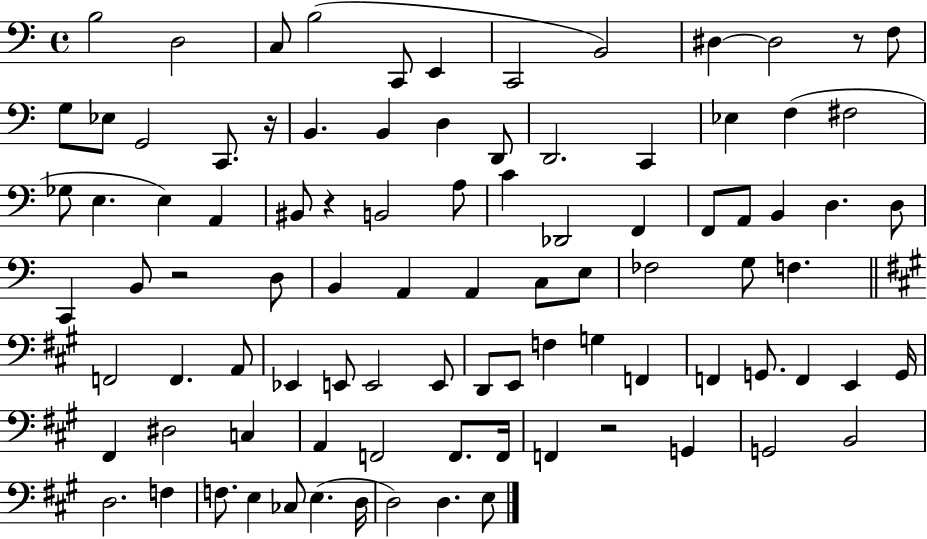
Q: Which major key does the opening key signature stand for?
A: C major